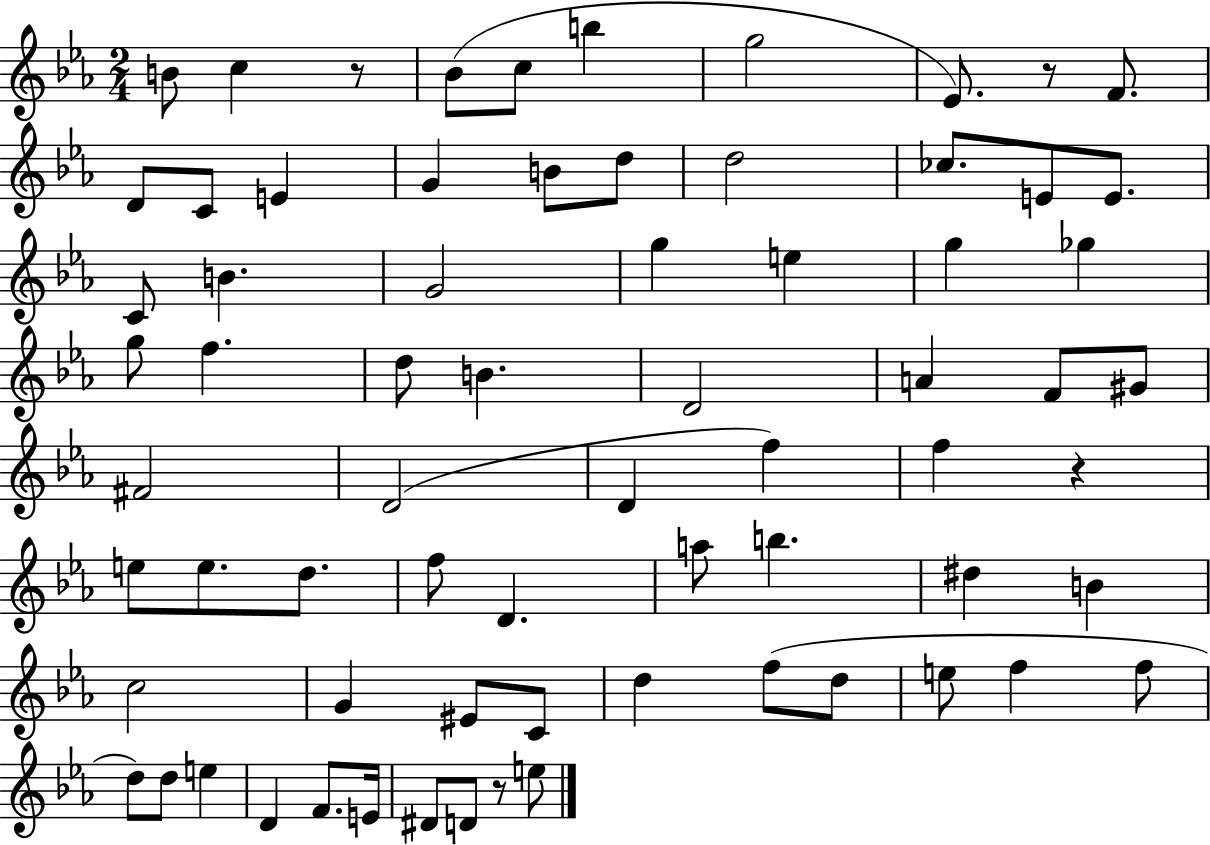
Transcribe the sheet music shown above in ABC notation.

X:1
T:
M:2/4
L:1/8
K:Eb
=B c2 z | (B c =b2 | g4 | E3/2) z F3/2 |
D C =E2 | G2 =B d | d4 | _c3/2 =E =E3/2 |
C =B3 | G4 | g2 =e2 | g2 _g2 |
g f3 | d =B3 | D4 | =A2 F ^G |
^F4 | (D4 | D2 f2) | f2 z2 |
=e =e3/2 d3/2 | f D3 | =a =b3 | ^d2 =B2 |
c4 | G2 ^E C | d2 (f d | =e f2 f |
d) d =e2 | D2 F3/2 =E/2 | ^D =D z =e |]